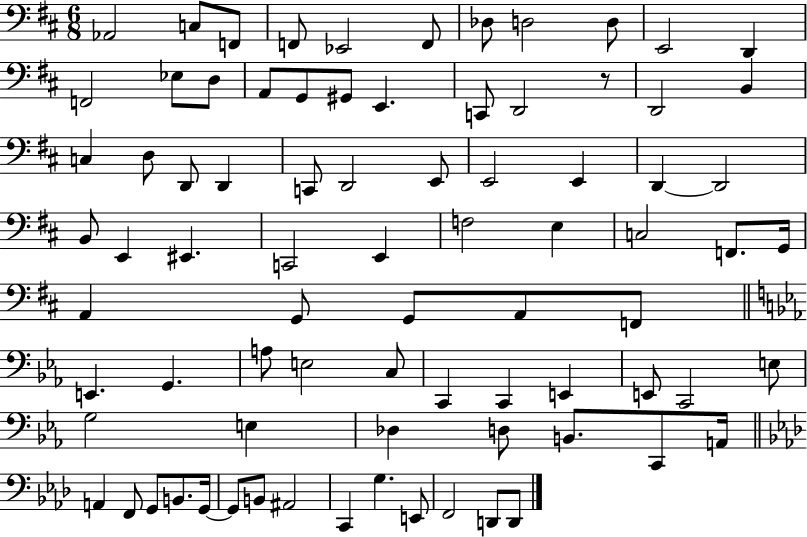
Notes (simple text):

Ab2/h C3/e F2/e F2/e Eb2/h F2/e Db3/e D3/h D3/e E2/h D2/q F2/h Eb3/e D3/e A2/e G2/e G#2/e E2/q. C2/e D2/h R/e D2/h B2/q C3/q D3/e D2/e D2/q C2/e D2/h E2/e E2/h E2/q D2/q D2/h B2/e E2/q E#2/q. C2/h E2/q F3/h E3/q C3/h F2/e. G2/s A2/q G2/e G2/e A2/e F2/e E2/q. G2/q. A3/e E3/h C3/e C2/q C2/q E2/q E2/e C2/h E3/e G3/h E3/q Db3/q D3/e B2/e. C2/e A2/s A2/q F2/e G2/e B2/e. G2/s G2/e B2/e A#2/h C2/q G3/q. E2/e F2/h D2/e D2/e